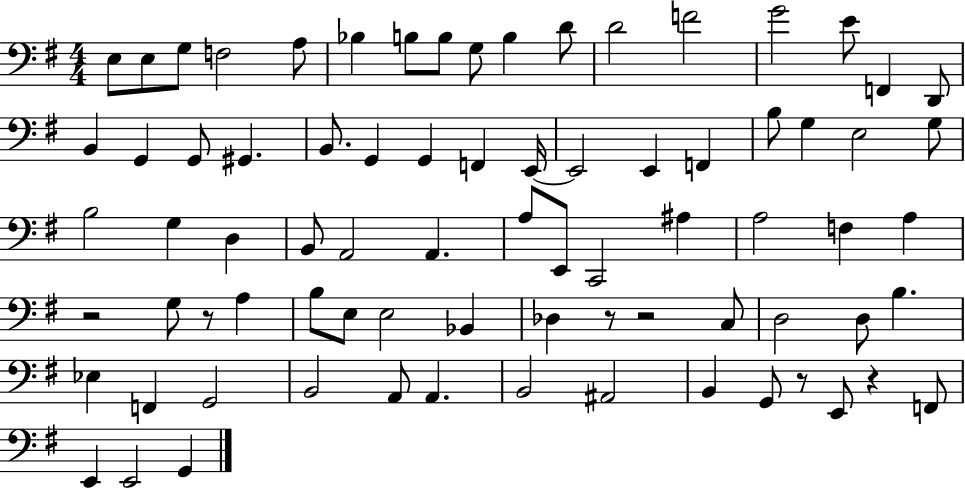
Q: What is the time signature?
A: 4/4